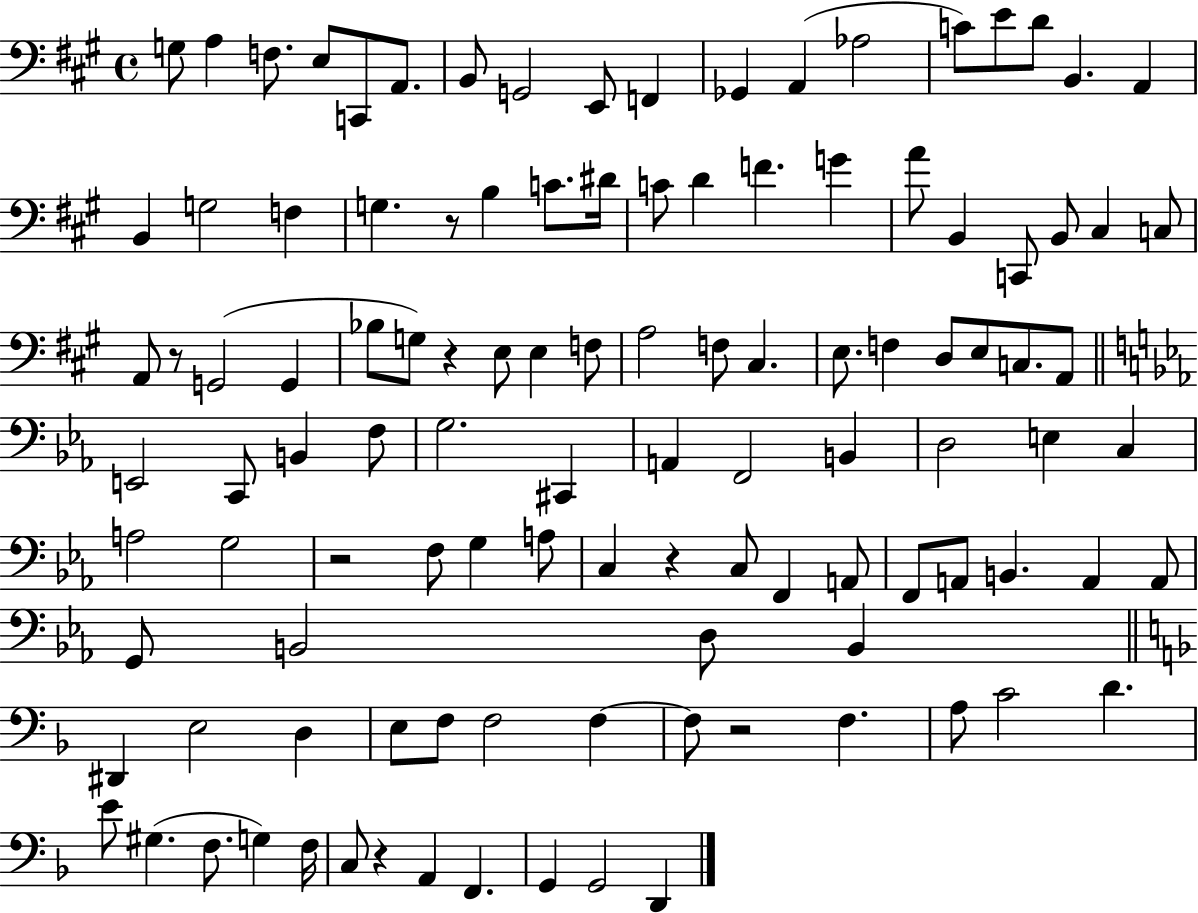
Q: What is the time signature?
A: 4/4